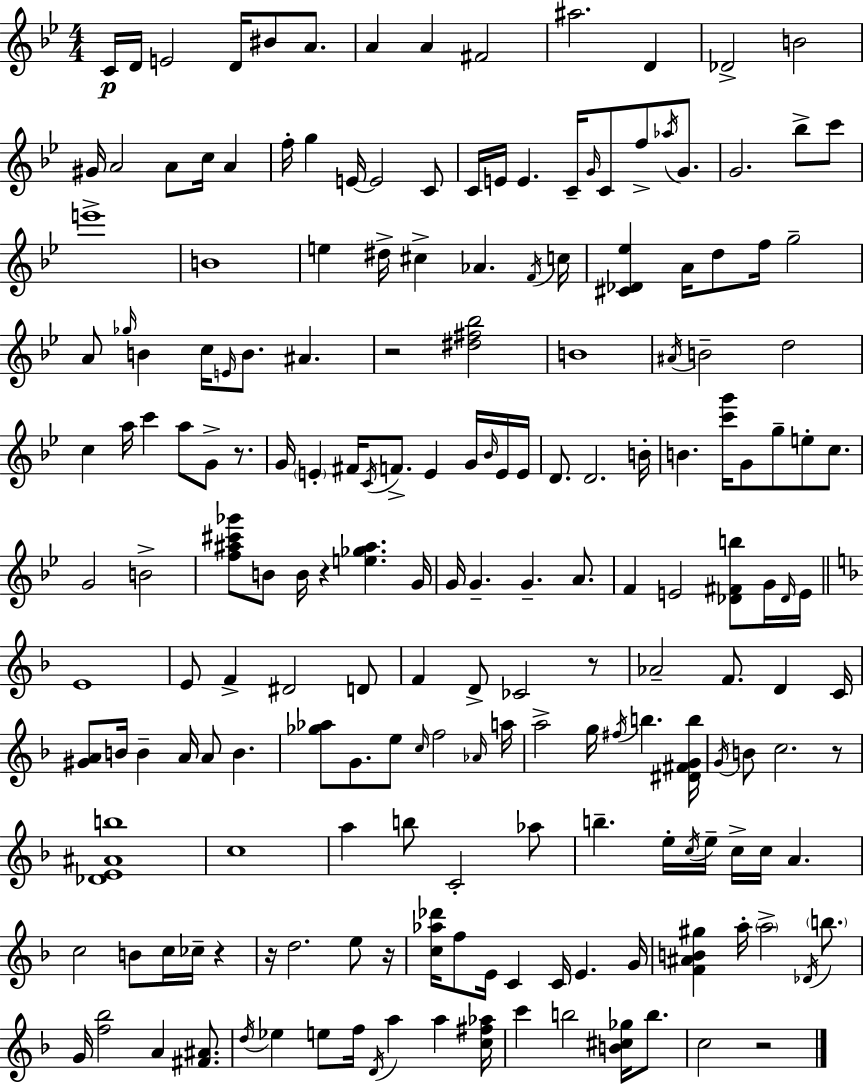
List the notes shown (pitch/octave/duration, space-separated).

C4/s D4/s E4/h D4/s B#4/e A4/e. A4/q A4/q F#4/h A#5/h. D4/q Db4/h B4/h G#4/s A4/h A4/e C5/s A4/q F5/s G5/q E4/s E4/h C4/e C4/s E4/s E4/q. C4/s {G4/s} C4/e F5/e {Ab5/s} G4/e. G4/h. Bb5/e C6/e E6/w B4/w E5/q D#5/s C#5/q Ab4/q. {F4/s} C5/s [C#4,Db4,Eb5]/q A4/s D5/e F5/s G5/h A4/e {Gb5/s} B4/q C5/s {E4/s} B4/e. A#4/q. R/h [D#5,F#5,Bb5]/h B4/w {A#4/s} B4/h D5/h C5/q A5/s C6/q A5/e G4/e R/e. G4/s E4/q F#4/s {C4/s} F4/e. E4/q G4/s {Bb4/s} E4/s E4/s D4/e. D4/h. B4/s B4/q. [C6,G6]/s G4/e G5/e E5/e C5/e. G4/h B4/h [F5,A#5,C#6,Gb6]/e B4/e B4/s R/q [E5,Gb5,A#5]/q. G4/s G4/s G4/q. G4/q. A4/e. F4/q E4/h [Db4,F#4,B5]/e G4/s {Db4/s} E4/s E4/w E4/e F4/q D#4/h D4/e F4/q D4/e Cb4/h R/e Ab4/h F4/e. D4/q C4/s [G#4,A4]/e B4/s B4/q A4/s A4/e B4/q. [Gb5,Ab5]/e G4/e. E5/e {C5/s} F5/h {Ab4/s} A5/s A5/h G5/s {F#5/s} B5/q. [D#4,F#4,G4,B5]/s {G4/s} B4/e C5/h. R/e [Db4,E4,A#4,B5]/w C5/w A5/q B5/e C4/h Ab5/e B5/q. E5/s {C5/s} E5/s C5/s C5/s A4/q. C5/h B4/e C5/s Cb5/s R/q R/s D5/h. E5/e R/s [C5,Ab5,Db6]/s F5/e E4/s C4/q C4/s E4/q. G4/s [F4,A#4,B4,G#5]/q A5/s A5/h {Db4/s} B5/e. G4/s [F5,Bb5]/h A4/q [F#4,A#4]/e. {D5/s} Eb5/q E5/e F5/s {D4/s} A5/q A5/q [C5,F#5,Ab5]/s C6/q B5/h [B4,C#5,Gb5]/s B5/e. C5/h R/h